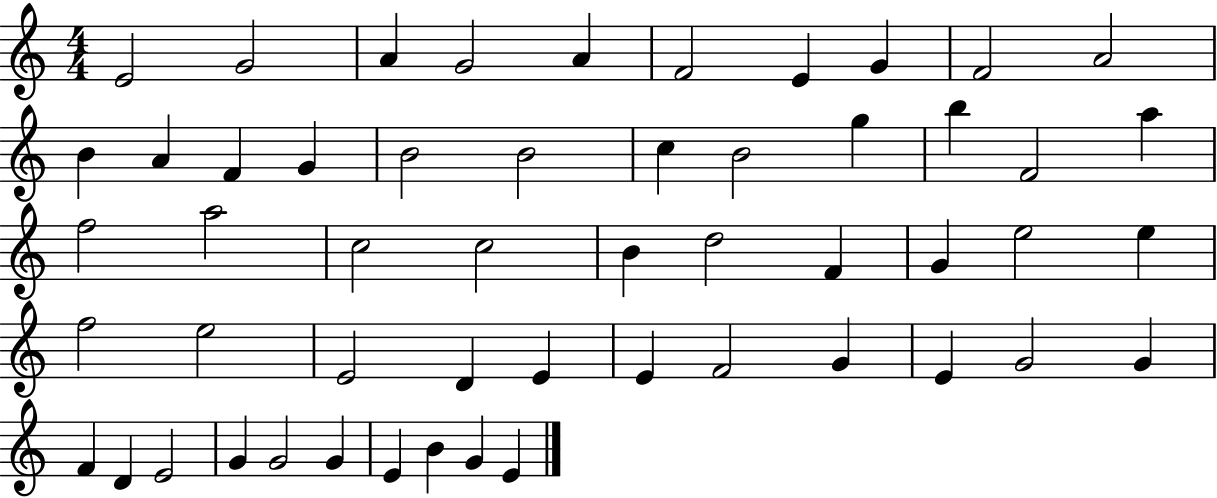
E4/h G4/h A4/q G4/h A4/q F4/h E4/q G4/q F4/h A4/h B4/q A4/q F4/q G4/q B4/h B4/h C5/q B4/h G5/q B5/q F4/h A5/q F5/h A5/h C5/h C5/h B4/q D5/h F4/q G4/q E5/h E5/q F5/h E5/h E4/h D4/q E4/q E4/q F4/h G4/q E4/q G4/h G4/q F4/q D4/q E4/h G4/q G4/h G4/q E4/q B4/q G4/q E4/q